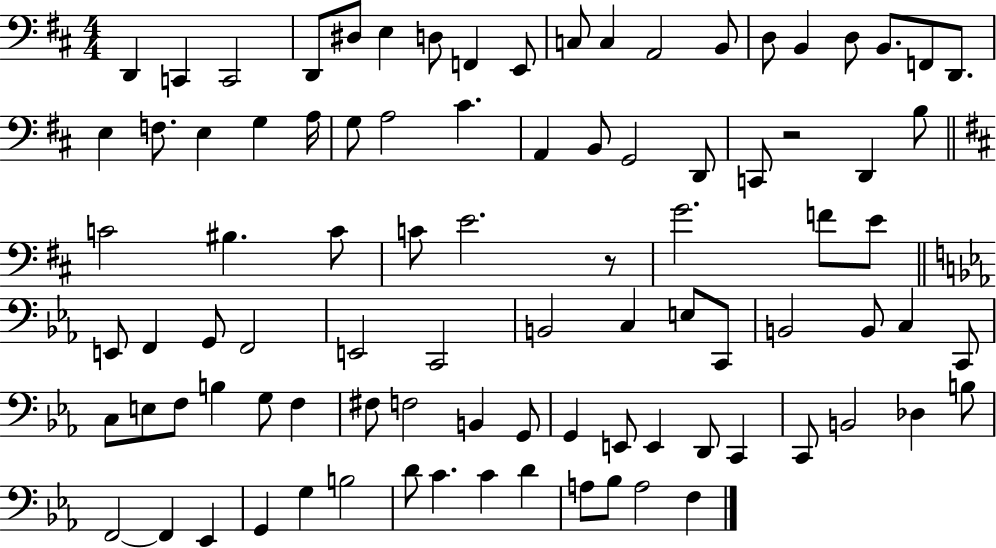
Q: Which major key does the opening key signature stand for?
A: D major